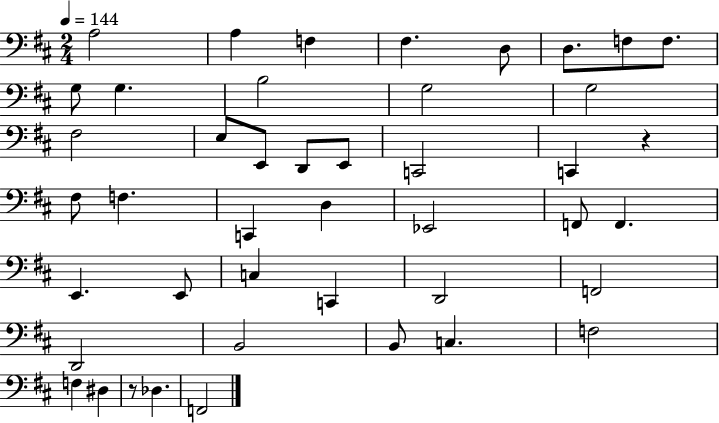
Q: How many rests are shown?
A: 2